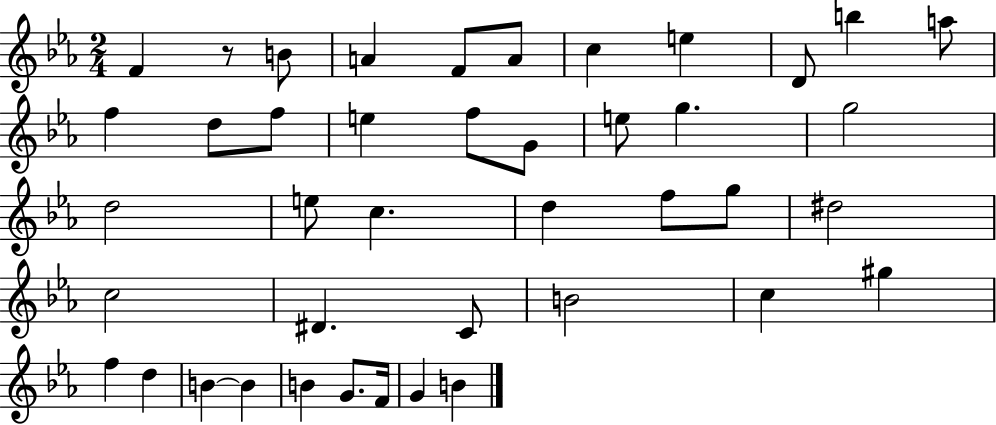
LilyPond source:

{
  \clef treble
  \numericTimeSignature
  \time 2/4
  \key ees \major
  f'4 r8 b'8 | a'4 f'8 a'8 | c''4 e''4 | d'8 b''4 a''8 | \break f''4 d''8 f''8 | e''4 f''8 g'8 | e''8 g''4. | g''2 | \break d''2 | e''8 c''4. | d''4 f''8 g''8 | dis''2 | \break c''2 | dis'4. c'8 | b'2 | c''4 gis''4 | \break f''4 d''4 | b'4~ b'4 | b'4 g'8. f'16 | g'4 b'4 | \break \bar "|."
}